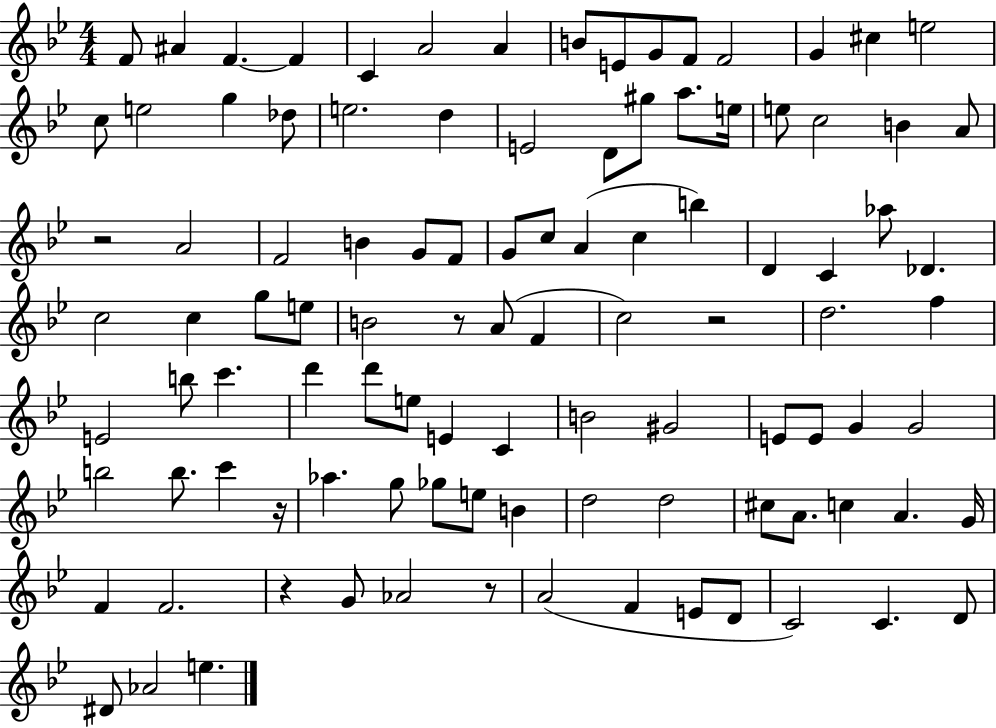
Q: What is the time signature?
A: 4/4